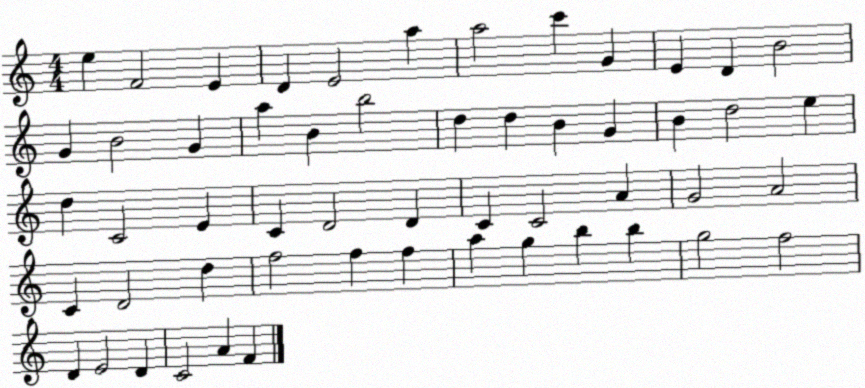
X:1
T:
M:4/4
L:1/8
K:C
e2 F4 E2 | D2 E4 a2 | a4 c'2 G2 | E2 D2 B4 |
G2 B4 G2 | a2 B2 b4 | d2 d2 B2 G2 | B2 d4 e2 |
d2 C4 E2 | C2 D4 D2 | C2 C4 A2 | G4 A4 |
C2 D4 d2 | f4 f2 f2 | a2 g2 b2 b2 | g4 f4 |
D2 E4 D2 | C4 A2 F2 |]